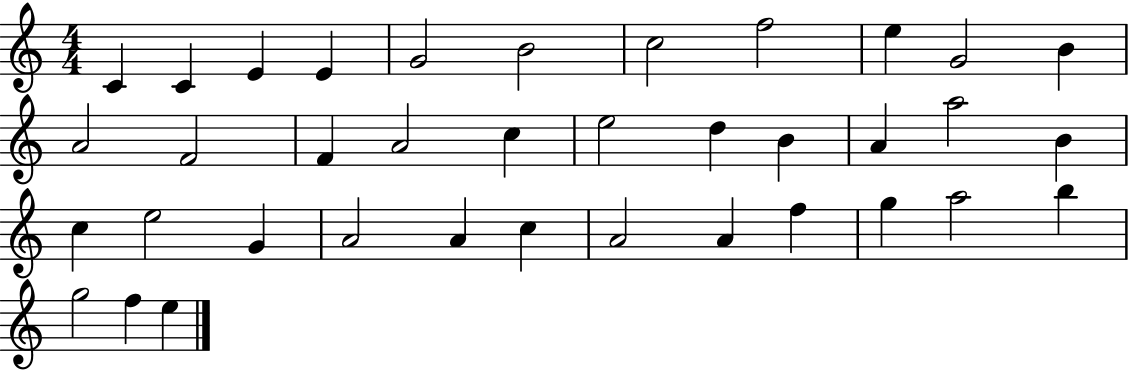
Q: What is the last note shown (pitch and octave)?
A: E5